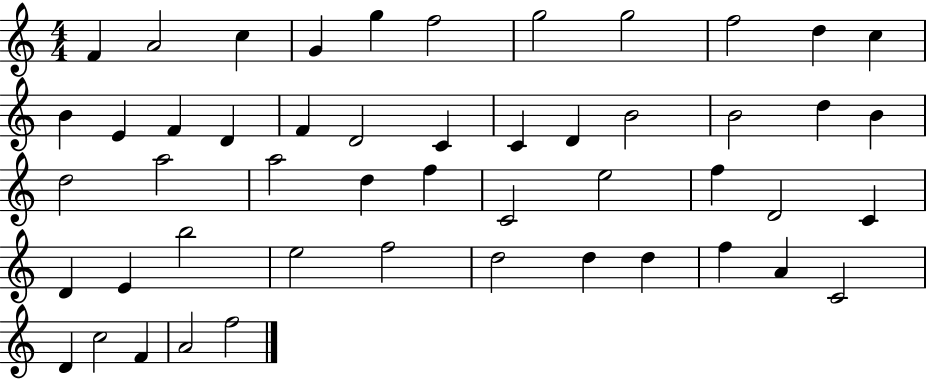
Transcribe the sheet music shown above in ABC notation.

X:1
T:
M:4/4
L:1/8
K:C
F2 A4 c2 | G2 g2 f4 | g4 g4 | f4 d2 c2 |
B2 E2 F2 D2 | F2 D4 C2 | C2 D2 B4 | B4 d2 B2 |
d4 a4 | a4 d2 f2 | C4 e4 | f2 D4 C2 |
D2 E2 b4 | e4 f4 | d4 d2 d2 | f2 A2 C4 |
D2 c4 F2 | A4 f4 |]